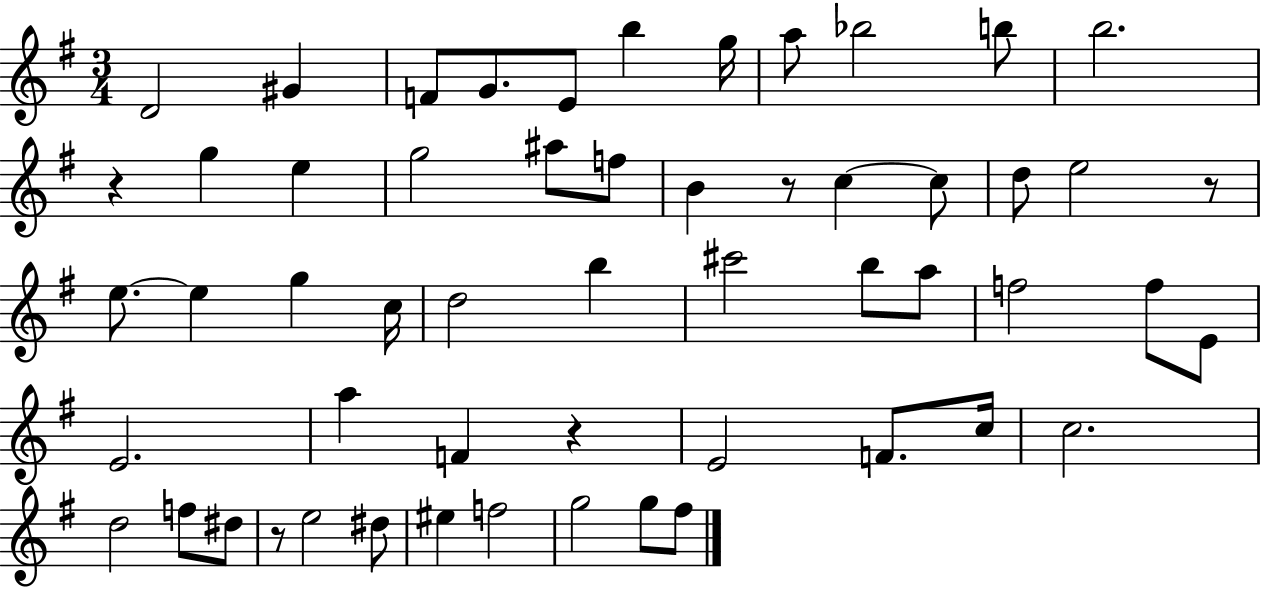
X:1
T:
M:3/4
L:1/8
K:G
D4 ^G2 | =F G3/2 E b2 g/2 | a _b4 =b | b6 |
z2 g2 e2 | g4 ^a =f | B2 z c2- c | d e4 z |
e3/2- e2 g2 c/2 | d4 b2 | ^c'4 b a | =f4 =f E |
E6 | a2 =F2 z2 | E4 =F3/2 c/2 | c6 |
d4 =f ^d | z e4 ^d | ^e2 =f4 | g4 g f |]